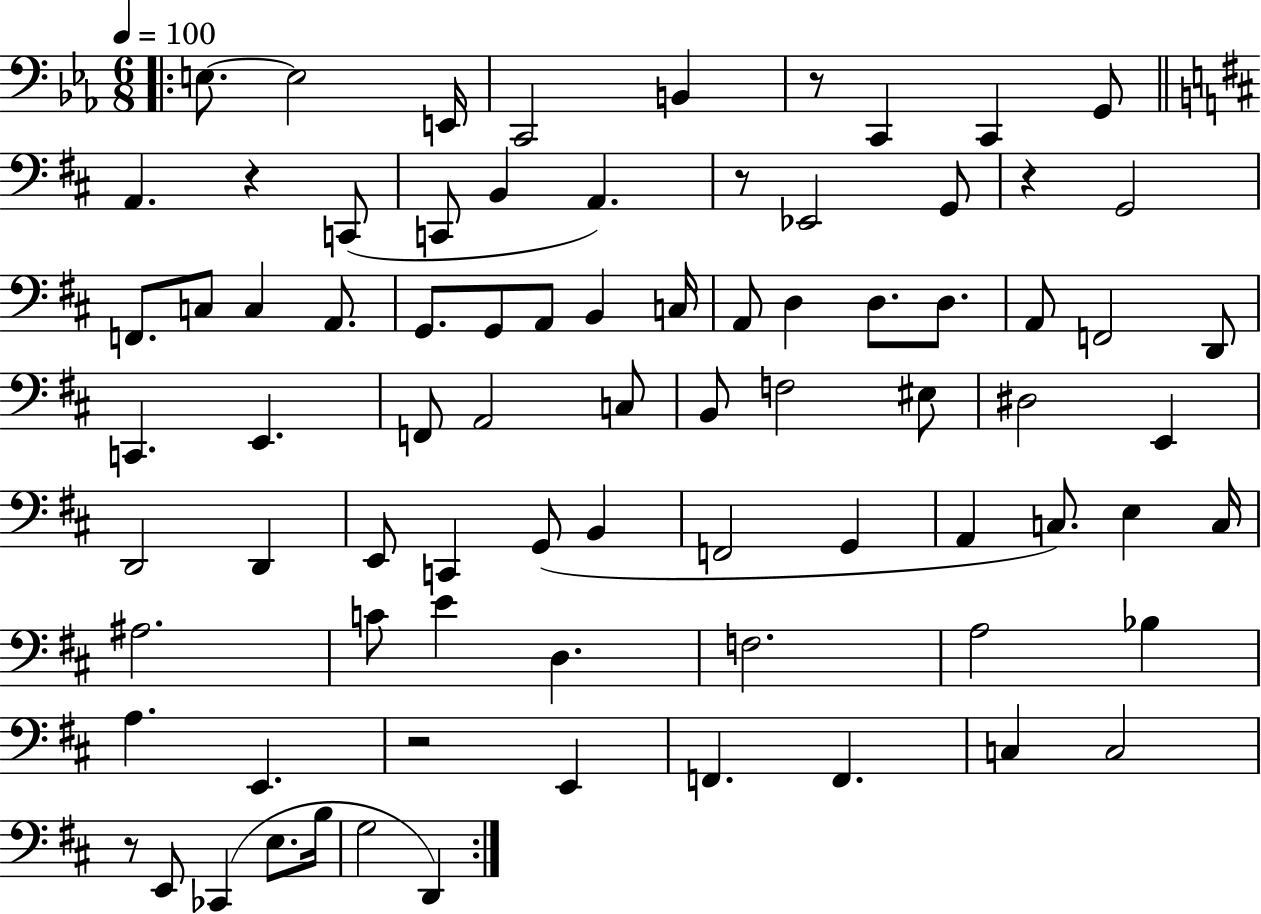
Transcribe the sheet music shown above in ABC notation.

X:1
T:
M:6/8
L:1/8
Q:1/4=100
K:Eb clef=bass
|: =E,3/2- =E,4 =E,,/2 | C,,4 =B,,2 | z C,,2 C,,2 G,, ||
K:Bm clef=bass
A,,3 z2 (=C,, | =C,, B,,2 A,,3) | z _E,,4 G,, | z2 G,,4 |
=F,,3/2 =C, =C,2 A,,3/2 | G,,3/2 G,, A,, B,,2 =C,/2 | A,, D,2 D,3/2 D,3/2 | A,, =F,,4 D,, |
=C,,3 E,,3 | =F,, A,,4 =C, | B,, =F,4 ^E, | ^D,4 E,,2 |
D,,4 D,,2 | E,, =C,,2 (G,, B,,2 | =F,,4 G,,2 | A,,2 =C,3/2) E,2 =C,/2 |
^A,6 | =C E2 D,3 | =F,6 | A,4 _B,2 |
A,3 E,,3 | z4 E,,2 | =F,,3 =F,,3 | =C,2 =C,4 |
z E,, (_C,,2 E,3/2 B,/2 | G,4 D,,2) :|